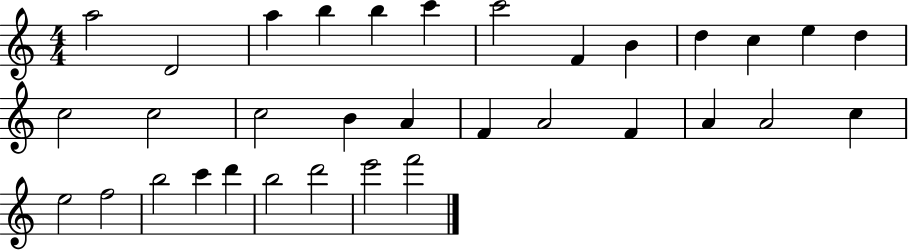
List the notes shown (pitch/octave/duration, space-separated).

A5/h D4/h A5/q B5/q B5/q C6/q C6/h F4/q B4/q D5/q C5/q E5/q D5/q C5/h C5/h C5/h B4/q A4/q F4/q A4/h F4/q A4/q A4/h C5/q E5/h F5/h B5/h C6/q D6/q B5/h D6/h E6/h F6/h